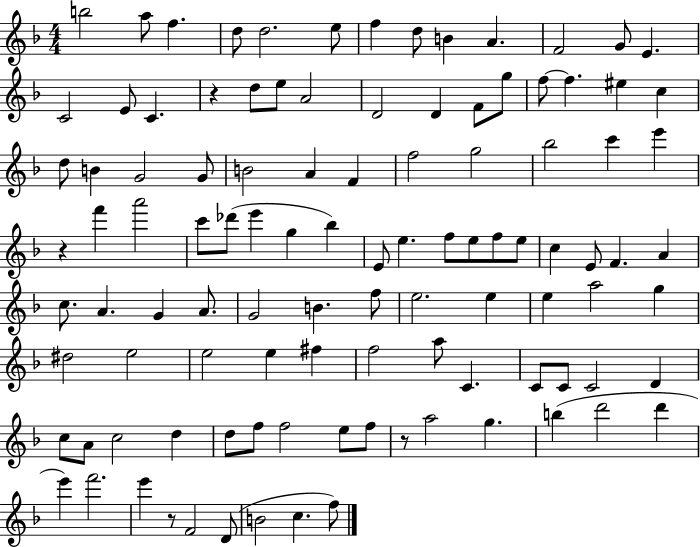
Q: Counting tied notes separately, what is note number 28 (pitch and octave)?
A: D5